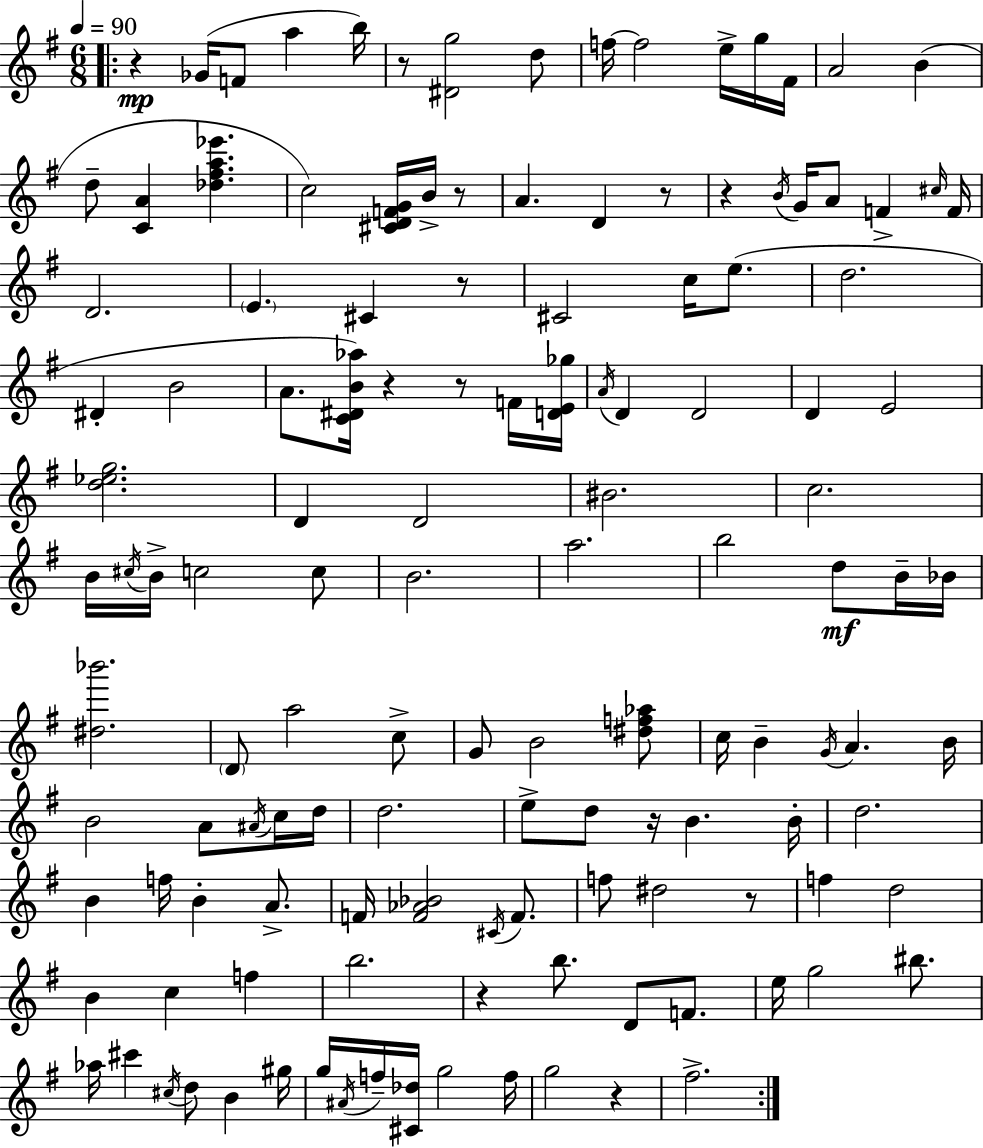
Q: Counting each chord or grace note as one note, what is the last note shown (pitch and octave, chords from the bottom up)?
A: F#5